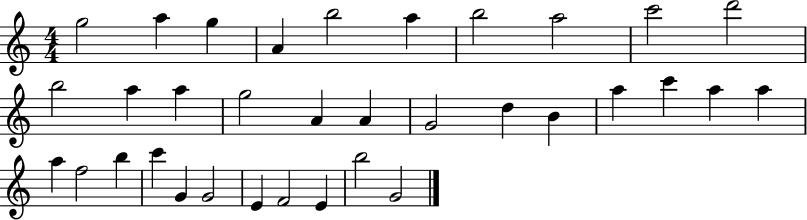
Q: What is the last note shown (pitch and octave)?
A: G4